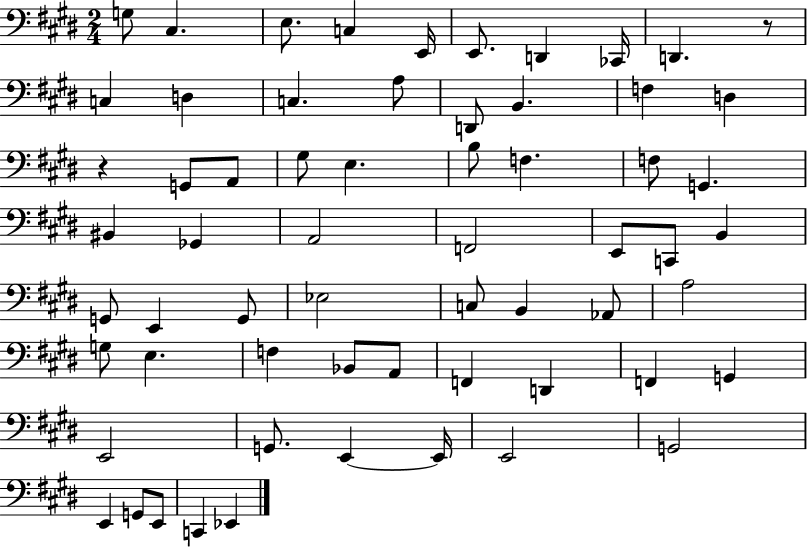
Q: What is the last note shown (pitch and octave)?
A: Eb2